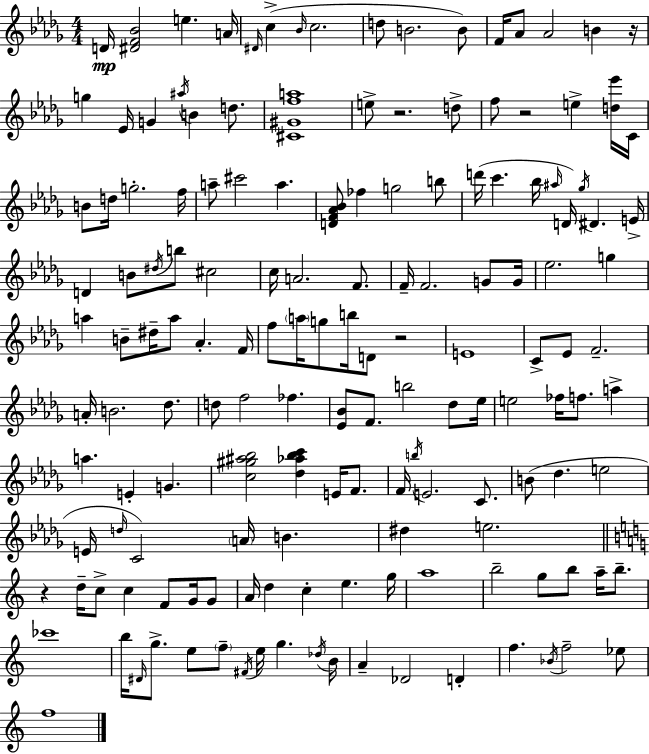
D4/s [D#4,F4,Bb4]/h E5/q. A4/s {D#4/s} C5/q {Bb4/s} C5/h. D5/e B4/h. B4/e F4/s Ab4/e Ab4/h B4/q R/s G5/q Eb4/s G4/q {A#5/s} B4/q D5/e. [C#4,G#4,F5,A5]/w E5/e R/h. D5/e F5/e R/h E5/q [D5,Eb6]/s C4/s B4/e D5/s G5/h. F5/s A5/e C#6/h A5/q. [D4,F4,Ab4,Bb4]/e Fb5/q G5/h B5/e D6/s C6/q. Bb5/s {A#5/s} D4/s {Gb5/s} D#4/q. E4/s D4/q B4/e {D#5/s} B5/e C#5/h C5/s A4/h. F4/e. F4/s F4/h. G4/e G4/s Eb5/h. G5/q A5/q B4/e D#5/s A5/e Ab4/q. F4/s F5/e A5/s G5/e B5/s D4/e R/h E4/w C4/e Eb4/e F4/h. A4/s B4/h. Db5/e. D5/e F5/h Fb5/q. [Eb4,Bb4]/e F4/e. B5/h Db5/e Eb5/s E5/h Fb5/s F5/e. A5/q A5/q. E4/q G4/q. [C5,G#5,A#5,Bb5]/h [Db5,Ab5,Bb5,C6]/q E4/s F4/e. F4/s {B5/s} E4/h. C4/e. B4/e Db5/q. E5/h E4/s {D5/s} C4/h A4/s B4/q. D#5/q E5/h. R/q D5/s C5/e C5/q F4/e G4/s G4/e A4/s D5/q C5/q E5/q. G5/s A5/w B5/h G5/e B5/e A5/s B5/e. Cb6/w B5/s {D#4/s} G5/e. E5/e F5/e {F#4/s} E5/s G5/q. {Db5/s} B4/s A4/q Db4/h D4/q F5/q. {Bb4/s} F5/h Eb5/e F5/w